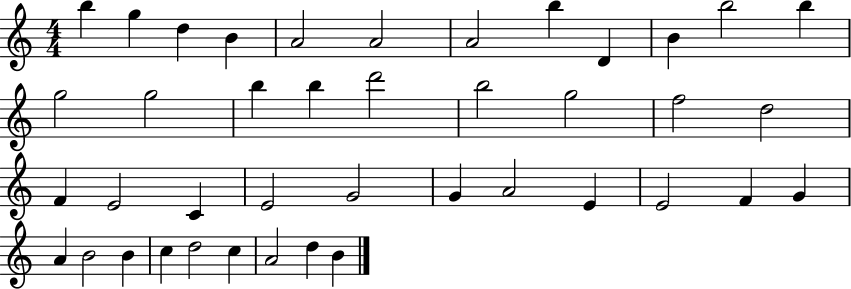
B5/q G5/q D5/q B4/q A4/h A4/h A4/h B5/q D4/q B4/q B5/h B5/q G5/h G5/h B5/q B5/q D6/h B5/h G5/h F5/h D5/h F4/q E4/h C4/q E4/h G4/h G4/q A4/h E4/q E4/h F4/q G4/q A4/q B4/h B4/q C5/q D5/h C5/q A4/h D5/q B4/q